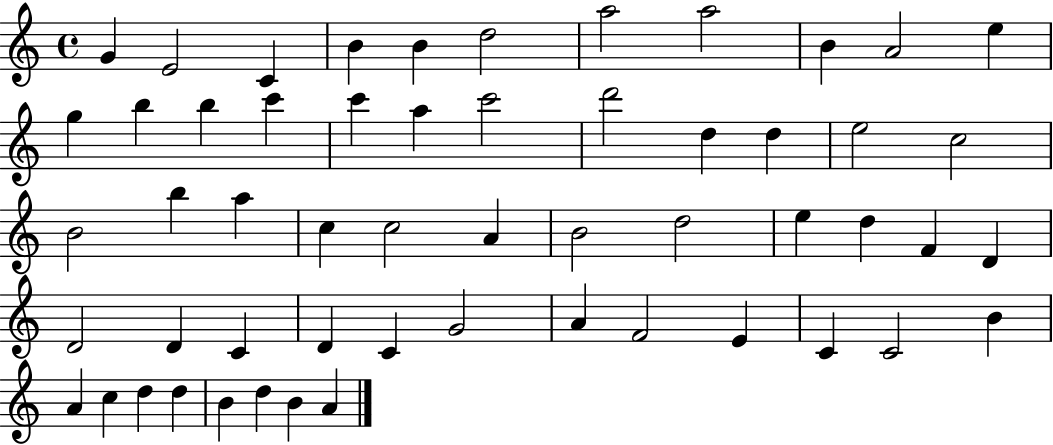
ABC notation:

X:1
T:
M:C
L:1/8
K:C
G2 E4 C2 | B2 B2 d4 | a4 a4 | B2 A4 e2 |
g2 b2 b2 c'2 | c'2 a2 c'4 | d'4 d2 d2 | e4 c4 |
B4 b2 a2 | c2 c4 A2 | B4 d4 | e2 d2 F2 D2 |
D4 D2 C2 | D2 C2 G4 | A2 F4 E2 | C2 C4 B2 |
A2 c2 d2 d2 | B2 d2 B2 A2 |]